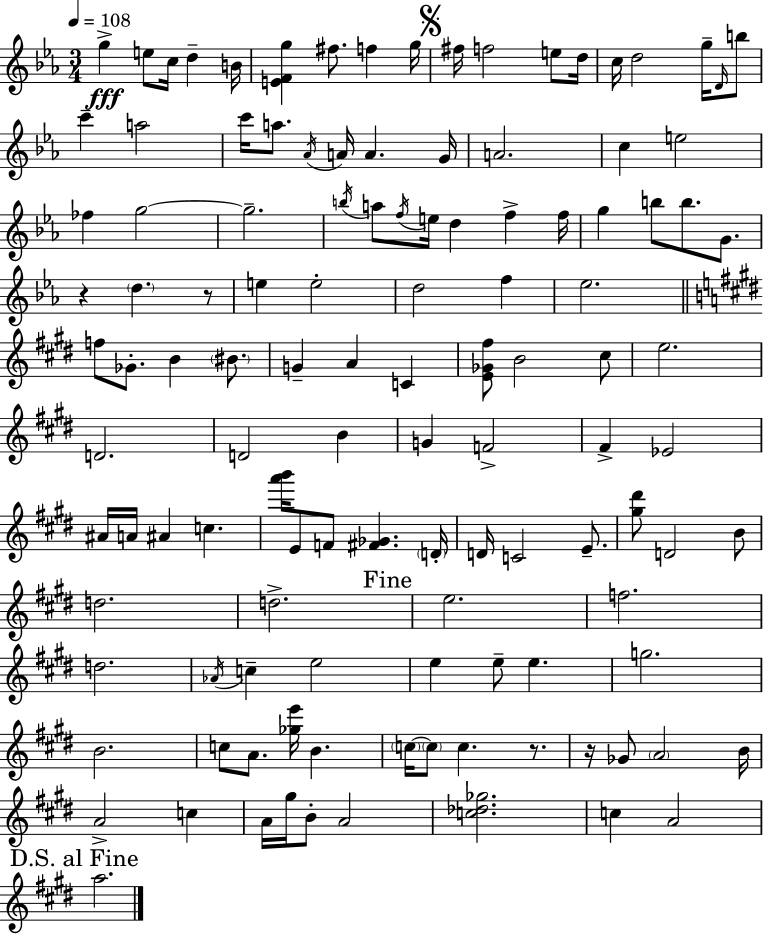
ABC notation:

X:1
T:
M:3/4
L:1/8
Q:1/4=108
K:Eb
!fff!!accent!g2 =e c/2 !tenuto!d2 =B/2 | [=EFg]2 ^f3/2 =f2 g/2 !segno!| ^f/2 =f4 =e d/2 | c/2 d4 !tenuto!g/2 {D/2} =b |
!tenuto!c'2 =a4 | c'/2 =a3/2 {/_A/2} =A/2 =A3 G/2 | =A6 | c2 =e4 |
_f2 g4- | !tenuto!g6 | {/=b/2} =a {/f/2} =e/2 d2 !accent!f2 f/2 | g2 =b =b3/2 G3/2 |
z2 d3 z | =e2 .=e4 | d4 f2 | e6 ||
K:E
=f ._G3/2 B2 ^B3/2 | !tenuto!=G2 A2 =C2 | [E_Gf] B4 c | e6 |
=D6 | =D4 B2 | =G2 !accent!=F4 | !accent!F2 _E4 |
^A/2 =A/2 ^A2 =c3 | [a'b']/2 E =F [^F_G]3 .=D/2 | =D/2 =C4 !tenuto!E3/2 | [gd'] =D4 B |
=d6 | !accent!=d6 "^Fine"| e6 | =f6 |
=d6 | {/_A/2} !tenuto!=c2 e4 | e2 !tenuto!e e3 | =g6 |
B6 | =c A3/2 [_ge']/2 B3 | =c/2- =c =c3 z3/2 | z/2 _G A4 B/2 |
!accent!A4 =c2 | A/2 g/2 .B A4 | [=c_d_g]6 | =c2 A4 |
a6 "^D.S. al Fine"|]